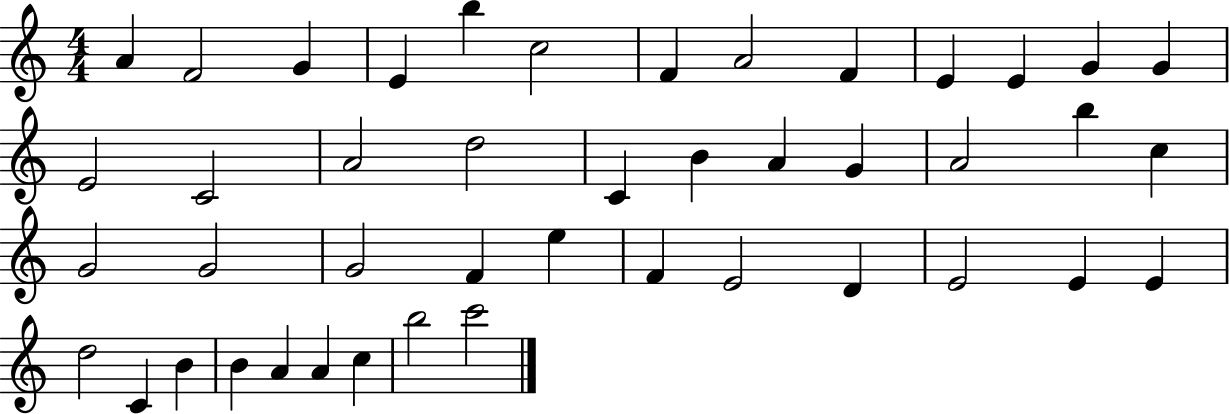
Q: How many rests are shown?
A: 0